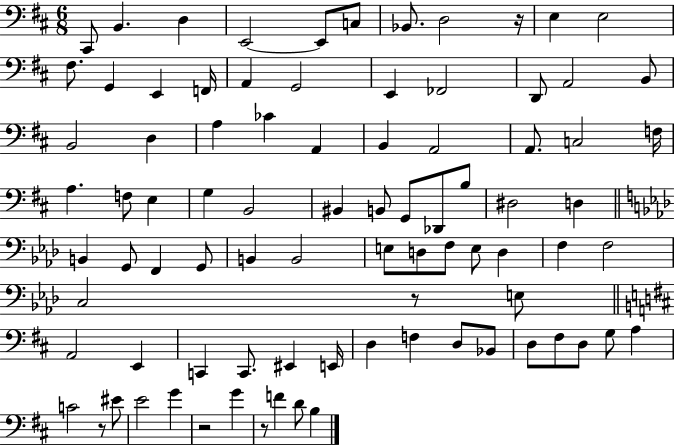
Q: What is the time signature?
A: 6/8